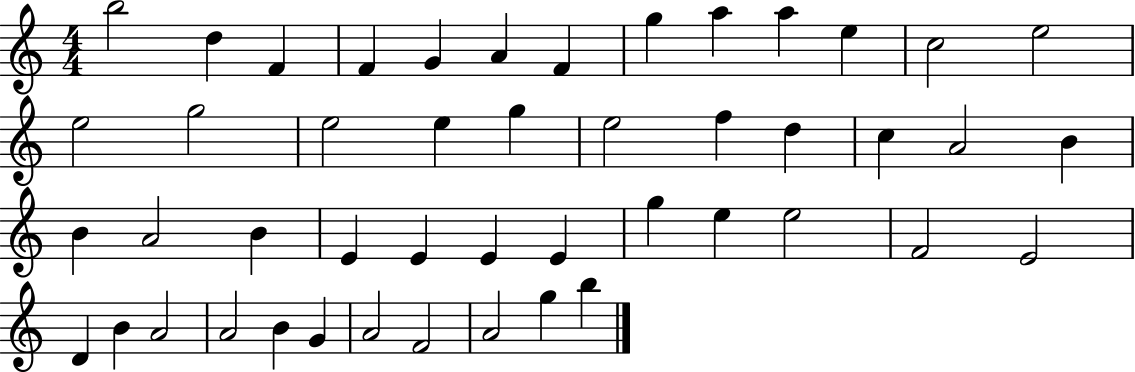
B5/h D5/q F4/q F4/q G4/q A4/q F4/q G5/q A5/q A5/q E5/q C5/h E5/h E5/h G5/h E5/h E5/q G5/q E5/h F5/q D5/q C5/q A4/h B4/q B4/q A4/h B4/q E4/q E4/q E4/q E4/q G5/q E5/q E5/h F4/h E4/h D4/q B4/q A4/h A4/h B4/q G4/q A4/h F4/h A4/h G5/q B5/q